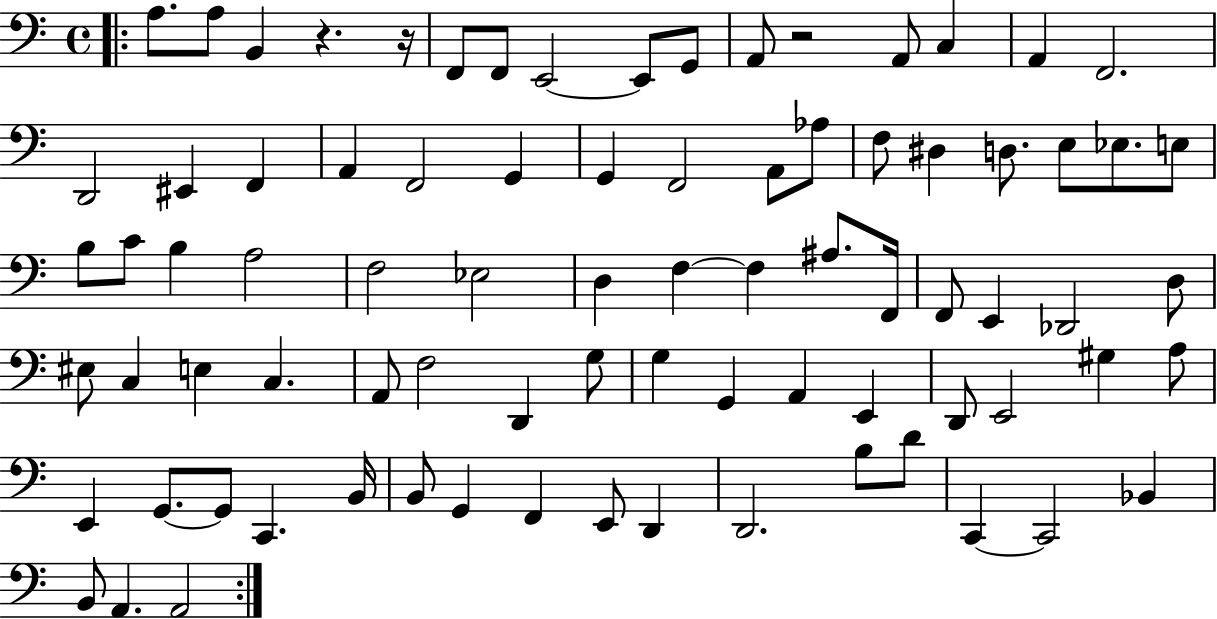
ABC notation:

X:1
T:
M:C
L:1/8
K:C clef=bass
|: A,3/2 A, B,,2 z3 z/2 | F,, F,, E,,4- E,, G,, | A,, z4 A,, C,2 | A,,2 F,,6 |
D,,4 ^E,,2 F,,2 | A,,2 F,,4 G,,2 | G,,2 F,,4 A,, _A, | F, ^D,2 =D,3/2 E, _E,3/2 =E, |
B, C B,2 A,4 | F,4 _E,4 | D,2 F,2- F,2 ^A,3/2 F,,/2 | F,, E,,2 _D,,4 =D, |
^E, C,2 =E,2 C,3 | A,, F,4 D,,2 G, | G,2 G,,2 A,,2 E,,2 | D,, E,,4 ^G,2 A, |
E,,2 G,,3/2- G,, C,,3 B,,/2 | B,, G,,2 F,,2 E,, D,,2 | D,,6 B, D | C,,2- C,,4 _B,,2 |
B,, A,,3 A,,4 :|